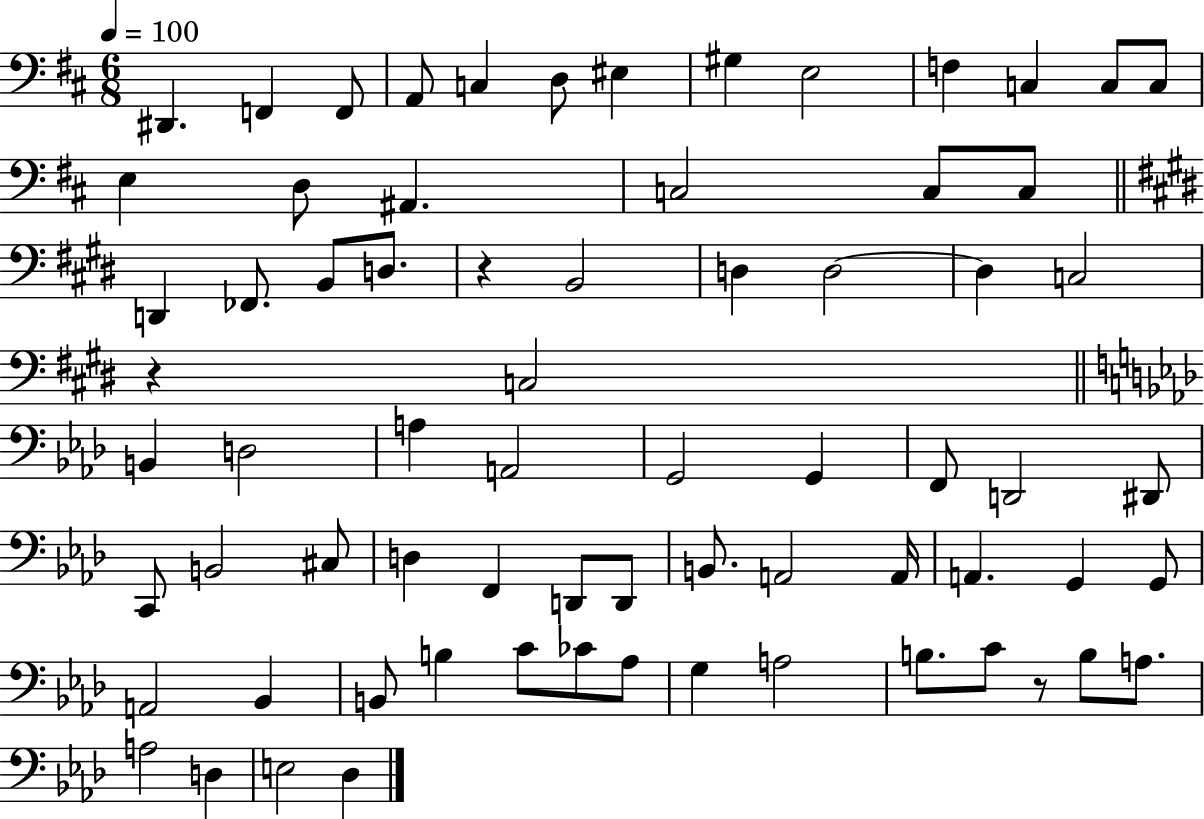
X:1
T:
M:6/8
L:1/8
Q:1/4=100
K:D clef=bass
^D,,3 =F,,2 =F,, | A,, =C,2 D, ^E,2 | ^G,2 E,4 | =F,2 =C,2 =C, =C, |
E,2 D, ^A,,3 | =C,4 =C, =C, ||
K:E clef=bass
=D,,2 _F,,3/2 B,, =D,3/2 | z2 B,,4 | =D,2 =D,4- | =D,2 =C,4 |
z2 =C,4 ||
K:Fm clef=bass
=B,,2 =D,4 | =A,2 =A,,4 | G,,4 G,,2 | F,, =D,,4 ^D,, |
C,, =B,,4 ^C, | =D,2 F,,2 =D,, =D,, | =B,,3/2 =A,,4 =A,,/2 | =A,,3 G,,2 G,, |
=A,,4 B,,2 | =B,, =B,2 C _C A, | G,2 =A,4 | =B,3/2 C z =B, =A,3/2 |
=A,4 =D,2 | =E,4 D,2 |]